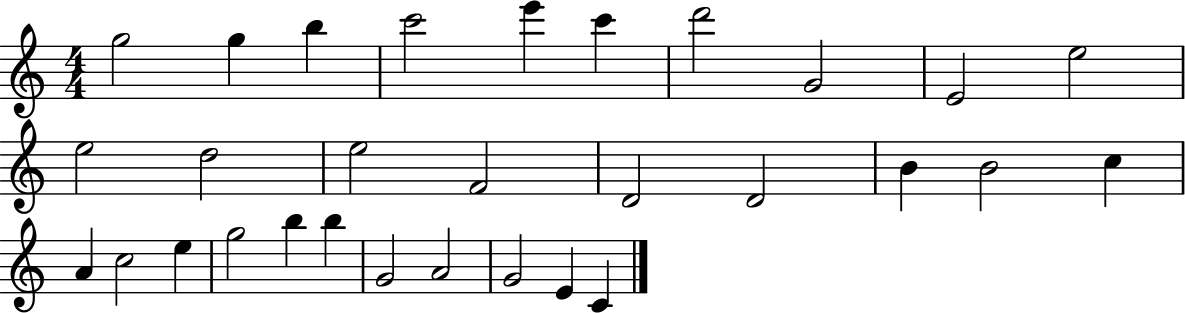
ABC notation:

X:1
T:
M:4/4
L:1/8
K:C
g4 g2 b2 | c'4 e'2 c'2 | d'4 G4 | E4 e4 |
e4 d4 | e4 F4 | D4 D4 | B2 B4 c2 |
A2 c4 e2 | g4 b2 b2 | G4 A4 | G4 E2 C2 |]